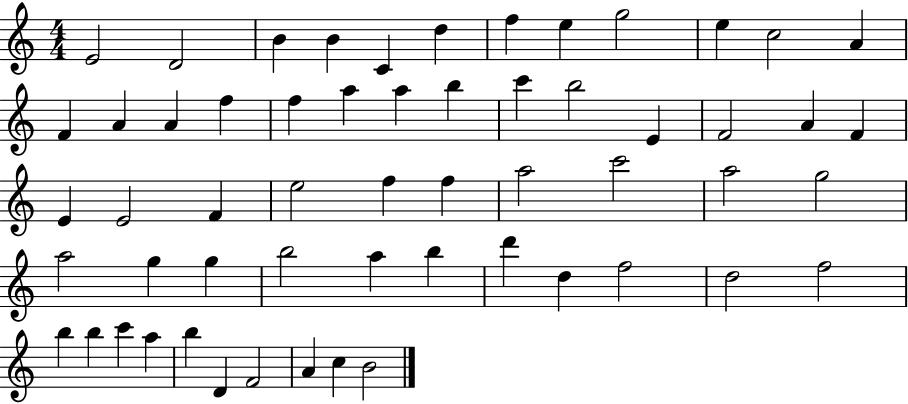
{
  \clef treble
  \numericTimeSignature
  \time 4/4
  \key c \major
  e'2 d'2 | b'4 b'4 c'4 d''4 | f''4 e''4 g''2 | e''4 c''2 a'4 | \break f'4 a'4 a'4 f''4 | f''4 a''4 a''4 b''4 | c'''4 b''2 e'4 | f'2 a'4 f'4 | \break e'4 e'2 f'4 | e''2 f''4 f''4 | a''2 c'''2 | a''2 g''2 | \break a''2 g''4 g''4 | b''2 a''4 b''4 | d'''4 d''4 f''2 | d''2 f''2 | \break b''4 b''4 c'''4 a''4 | b''4 d'4 f'2 | a'4 c''4 b'2 | \bar "|."
}